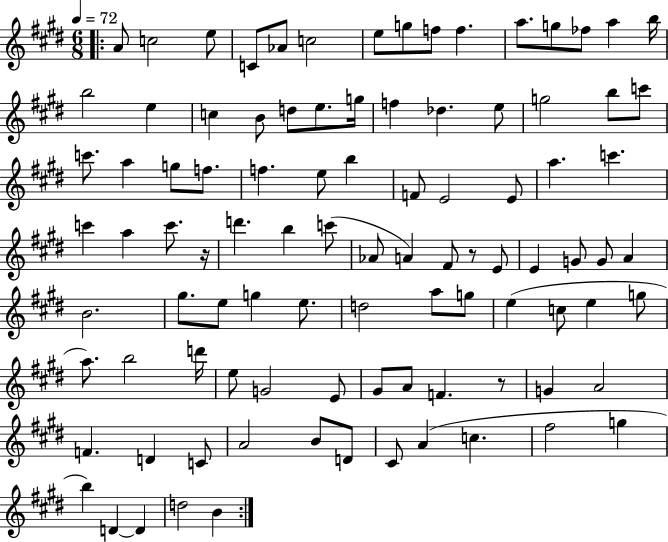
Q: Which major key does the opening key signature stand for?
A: E major